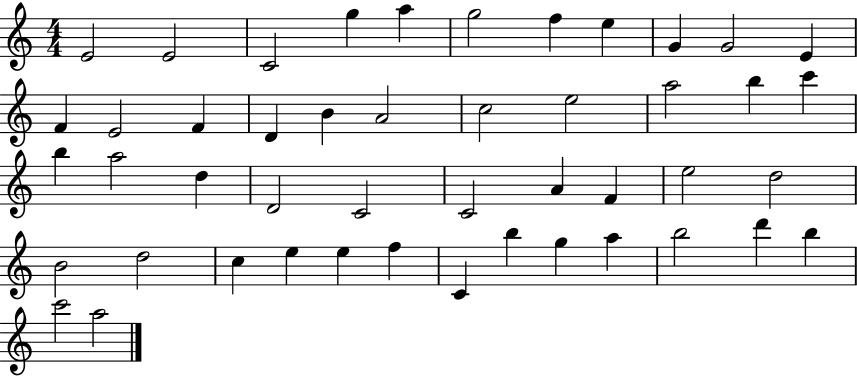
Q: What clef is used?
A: treble